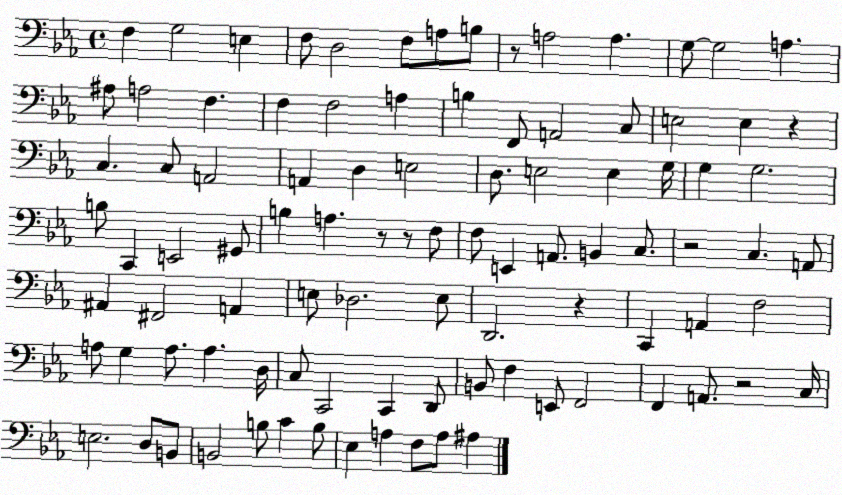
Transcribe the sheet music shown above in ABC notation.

X:1
T:
M:C
L:1/8
K:Eb clef=bass
F,2 G,4 =E,2 | F, D,4 F, =A, =B, | z =A,4 =A,3 | G,- G,4 =A,3 |
^A, =A,4 F,3 | F,2 F,4 =A,2 | =B,2 F,, =A,,4 C, | =E,4 =E,2 z2 |
C,3 C, =A,,4 | =A,,2 D,2 =E,4 | D,3/2 =E,4 =E,2 G,/2 | G,2 G,6 |
=B, C,,2 =E,,4 ^G,, | =B,2 =A,3 z z F, | F, =E,,2 =A,,3/2 =B,,2 C,3/2 | z4 C,3 =A,, |
^A,,2 ^F,,4 =A,,2 | =E, _D,6 =E, | D,,6 z2 | C,,2 =A,,2 F,4 |
=A, G,2 =A,3/2 =A,3 D,/2 | C, C,,4 C,,2 D,, | =B,, F,2 =E,, F,,4 | F,,2 =A,,3/2 z4 C,/2 |
=E,6 D, =B,, | =B,,4 =B, C2 =B, | E,2 =A,2 F, =A, ^A,2 |]